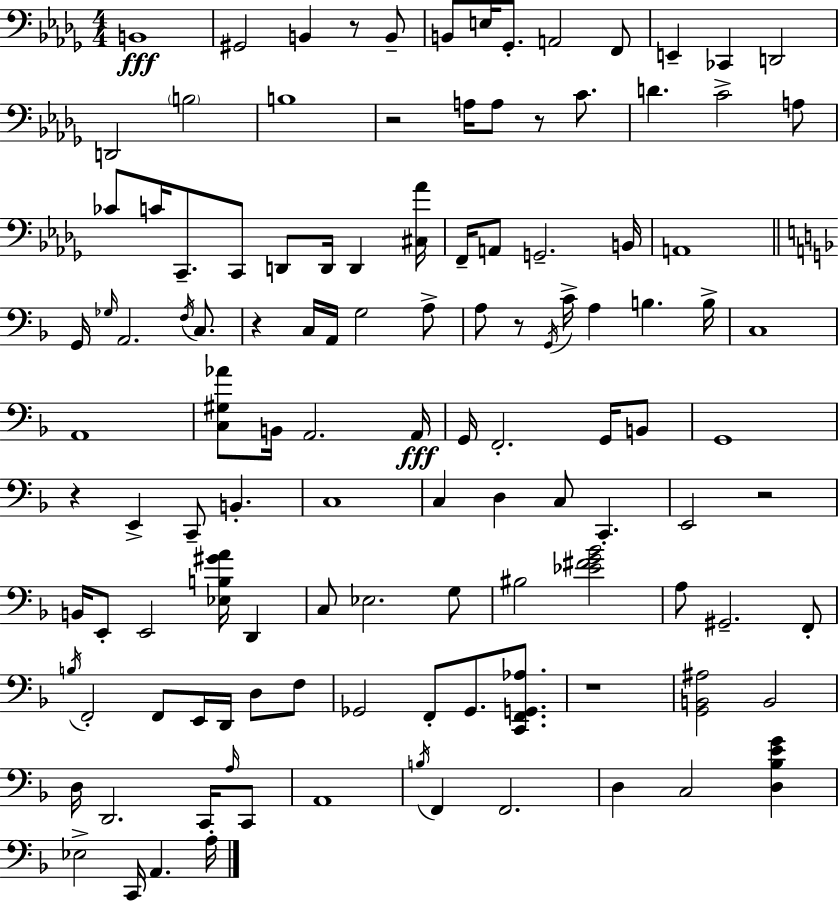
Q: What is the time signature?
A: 4/4